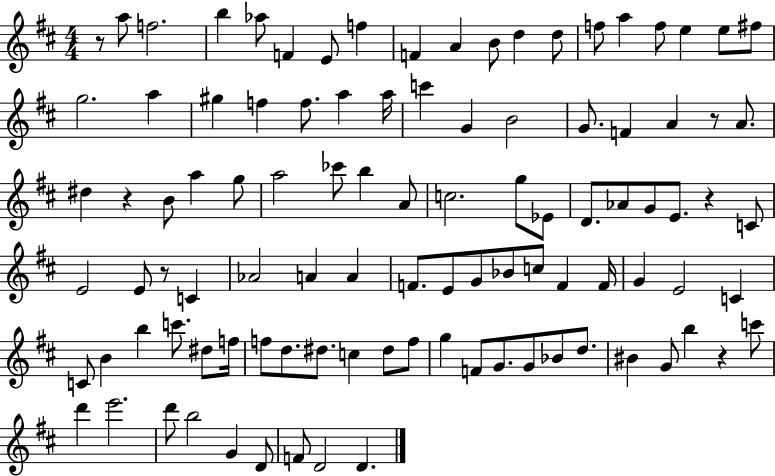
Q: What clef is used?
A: treble